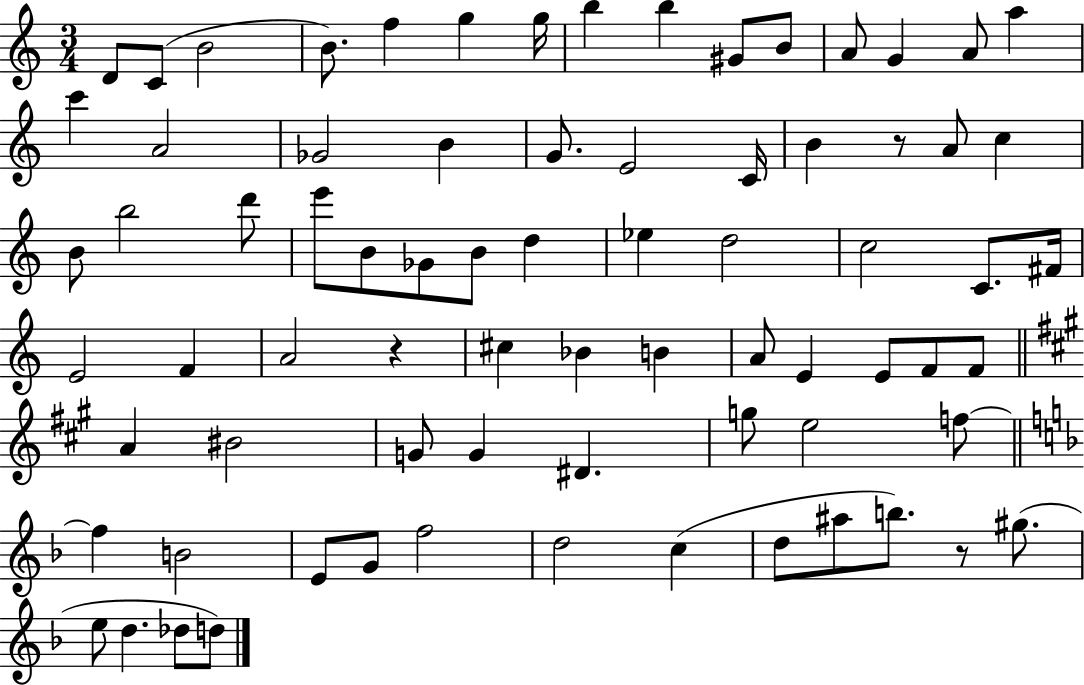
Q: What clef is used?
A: treble